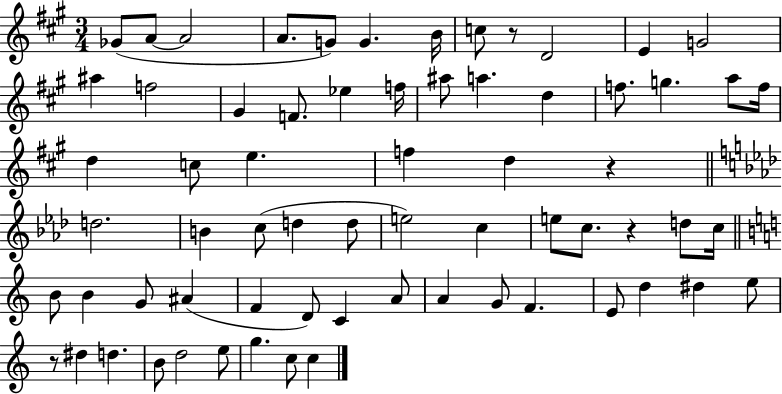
Gb4/e A4/e A4/h A4/e. G4/e G4/q. B4/s C5/e R/e D4/h E4/q G4/h A#5/q F5/h G#4/q F4/e. Eb5/q F5/s A#5/e A5/q. D5/q F5/e. G5/q. A5/e F5/s D5/q C5/e E5/q. F5/q D5/q R/q D5/h. B4/q C5/e D5/q D5/e E5/h C5/q E5/e C5/e. R/q D5/e C5/s B4/e B4/q G4/e A#4/q F4/q D4/e C4/q A4/e A4/q G4/e F4/q. E4/e D5/q D#5/q E5/e R/e D#5/q D5/q. B4/e D5/h E5/e G5/q. C5/e C5/q